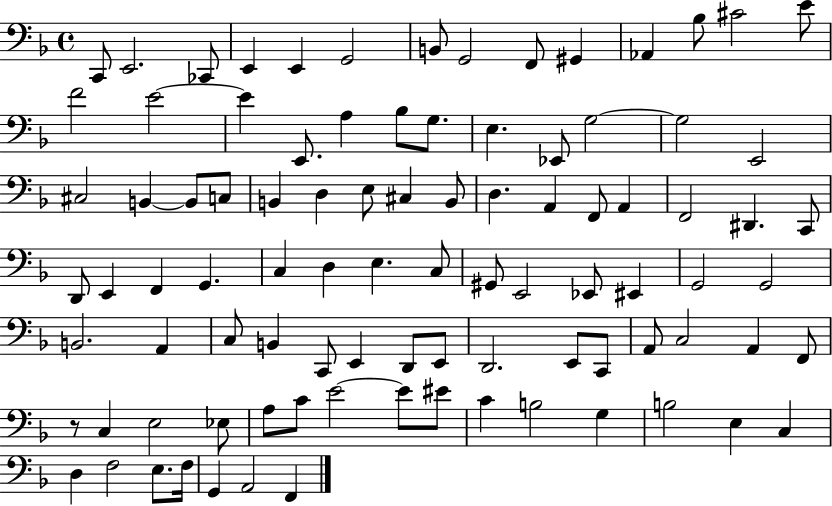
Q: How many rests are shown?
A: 1